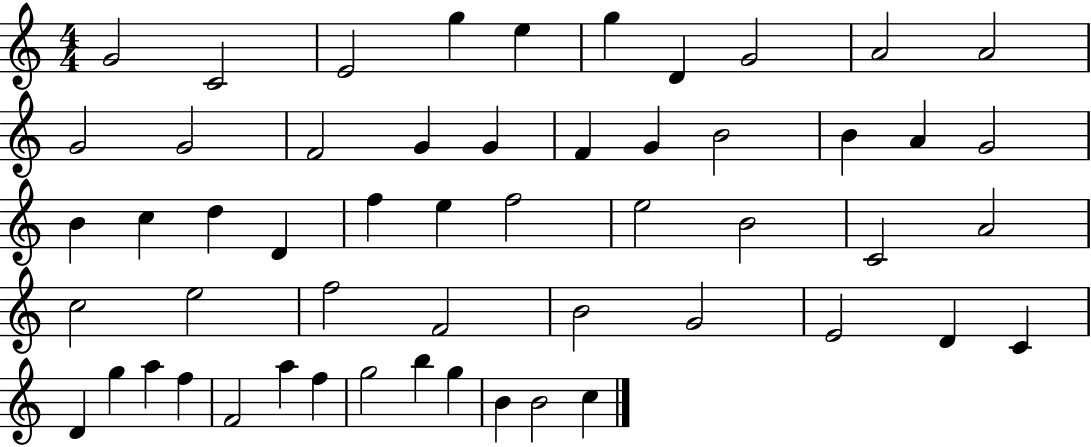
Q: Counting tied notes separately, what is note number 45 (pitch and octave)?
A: F5